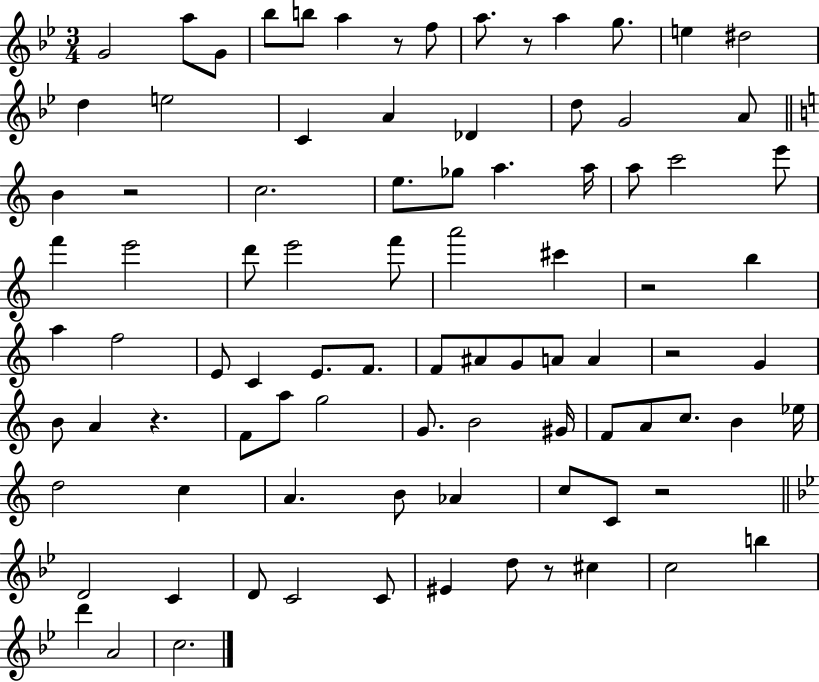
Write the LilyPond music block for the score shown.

{
  \clef treble
  \numericTimeSignature
  \time 3/4
  \key bes \major
  g'2 a''8 g'8 | bes''8 b''8 a''4 r8 f''8 | a''8. r8 a''4 g''8. | e''4 dis''2 | \break d''4 e''2 | c'4 a'4 des'4 | d''8 g'2 a'8 | \bar "||" \break \key c \major b'4 r2 | c''2. | e''8. ges''8 a''4. a''16 | a''8 c'''2 e'''8 | \break f'''4 e'''2 | d'''8 e'''2 f'''8 | a'''2 cis'''4 | r2 b''4 | \break a''4 f''2 | e'8 c'4 e'8. f'8. | f'8 ais'8 g'8 a'8 a'4 | r2 g'4 | \break b'8 a'4 r4. | f'8 a''8 g''2 | g'8. b'2 gis'16 | f'8 a'8 c''8. b'4 ees''16 | \break d''2 c''4 | a'4. b'8 aes'4 | c''8 c'8 r2 | \bar "||" \break \key bes \major d'2 c'4 | d'8 c'2 c'8 | eis'4 d''8 r8 cis''4 | c''2 b''4 | \break d'''4 a'2 | c''2. | \bar "|."
}